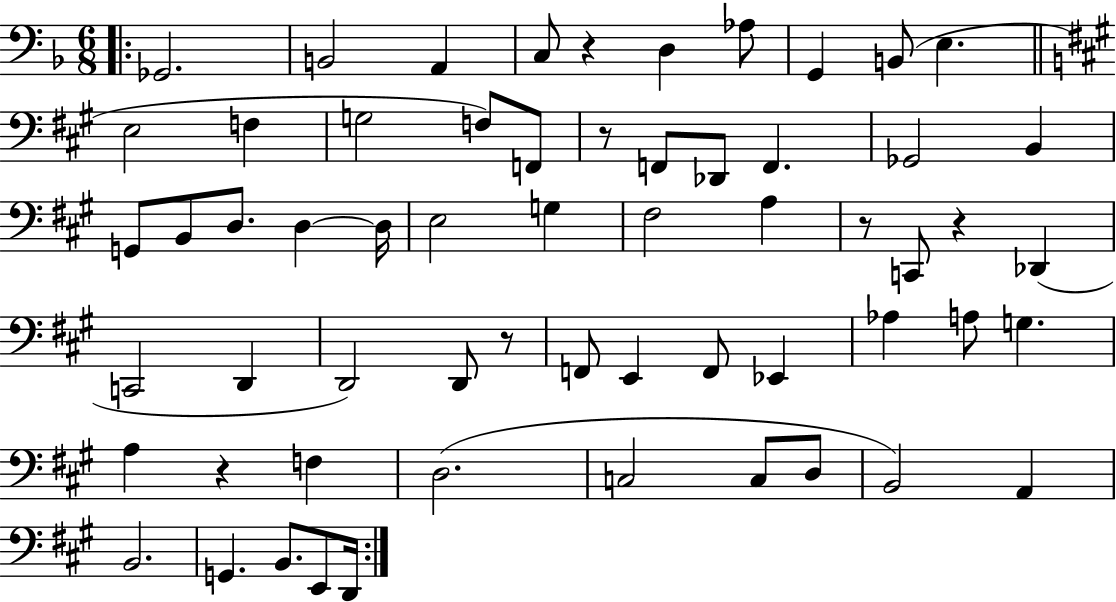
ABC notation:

X:1
T:
M:6/8
L:1/8
K:F clef=bass
|: _G,,6 | =B,,4 A,,2 | C, z2 D,2 _A, | G,,2 (=B,, E,3 ||
K:A clef=bass
E,4 =F,2 | =G,4 =F,) =F,, | z =F,, _D,, =F,,3 | _G,,4 B,,2 |
=G,, B,, D,3/2 D,2- D,/2 | E,4 =G,2 | F,4 A,2 | z =C,, z2 (_D,,2 |
=C,,4 D,,2 | D,,4) D,, z | =F,, E,,2 =F,, _E,,2 | _A,2 =A, =G,3 |
A,2 z2 =F,2 | (D,6 | =C,4 =C, D, | B,,4) A,,2 |
B,,6 | =G,,3 B,,3/2 E,, D,,/2 :|